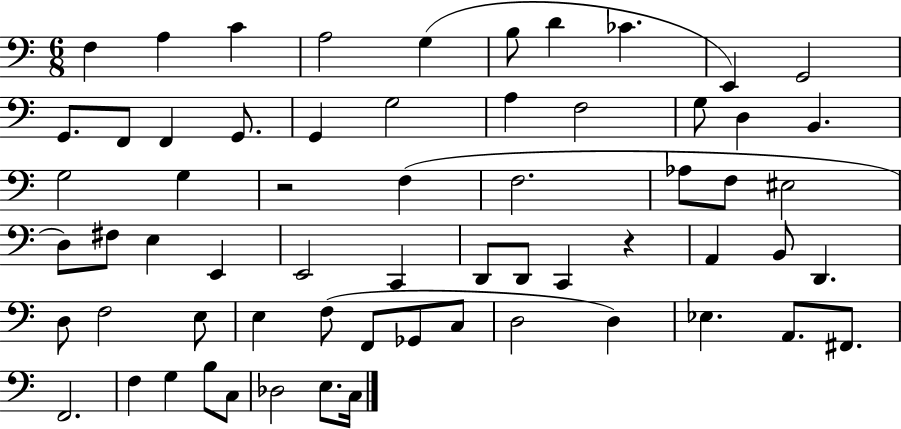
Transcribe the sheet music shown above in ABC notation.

X:1
T:
M:6/8
L:1/8
K:C clef=bass
F,2 A,2 C2 | A,4 (G,2 | B, D2 _C3 | E,,2) G,,4 |
G,,3/2 F,, F,,2 G,,3/2 | G,,2 G,4 | A,2 F,4 | G, D,2 B,,3 |
G,4 G,2 | z4 (F,2 | F,6 | _A, F, ^E,4 |
D,) ^F, E,2 E,,2 | E,,4 C,,2 | D,, D,, C,,2 z2 | A,,2 B,, D,,3 |
D, F,4 E, | E,2 (F, F,, _G,, C, | D,4 D,2) | _E,3 A,,3/2 ^F,,3/2 |
F,,6 | F,2 G,2 B, C, | _D,4 E,3/2 C,/2 |]